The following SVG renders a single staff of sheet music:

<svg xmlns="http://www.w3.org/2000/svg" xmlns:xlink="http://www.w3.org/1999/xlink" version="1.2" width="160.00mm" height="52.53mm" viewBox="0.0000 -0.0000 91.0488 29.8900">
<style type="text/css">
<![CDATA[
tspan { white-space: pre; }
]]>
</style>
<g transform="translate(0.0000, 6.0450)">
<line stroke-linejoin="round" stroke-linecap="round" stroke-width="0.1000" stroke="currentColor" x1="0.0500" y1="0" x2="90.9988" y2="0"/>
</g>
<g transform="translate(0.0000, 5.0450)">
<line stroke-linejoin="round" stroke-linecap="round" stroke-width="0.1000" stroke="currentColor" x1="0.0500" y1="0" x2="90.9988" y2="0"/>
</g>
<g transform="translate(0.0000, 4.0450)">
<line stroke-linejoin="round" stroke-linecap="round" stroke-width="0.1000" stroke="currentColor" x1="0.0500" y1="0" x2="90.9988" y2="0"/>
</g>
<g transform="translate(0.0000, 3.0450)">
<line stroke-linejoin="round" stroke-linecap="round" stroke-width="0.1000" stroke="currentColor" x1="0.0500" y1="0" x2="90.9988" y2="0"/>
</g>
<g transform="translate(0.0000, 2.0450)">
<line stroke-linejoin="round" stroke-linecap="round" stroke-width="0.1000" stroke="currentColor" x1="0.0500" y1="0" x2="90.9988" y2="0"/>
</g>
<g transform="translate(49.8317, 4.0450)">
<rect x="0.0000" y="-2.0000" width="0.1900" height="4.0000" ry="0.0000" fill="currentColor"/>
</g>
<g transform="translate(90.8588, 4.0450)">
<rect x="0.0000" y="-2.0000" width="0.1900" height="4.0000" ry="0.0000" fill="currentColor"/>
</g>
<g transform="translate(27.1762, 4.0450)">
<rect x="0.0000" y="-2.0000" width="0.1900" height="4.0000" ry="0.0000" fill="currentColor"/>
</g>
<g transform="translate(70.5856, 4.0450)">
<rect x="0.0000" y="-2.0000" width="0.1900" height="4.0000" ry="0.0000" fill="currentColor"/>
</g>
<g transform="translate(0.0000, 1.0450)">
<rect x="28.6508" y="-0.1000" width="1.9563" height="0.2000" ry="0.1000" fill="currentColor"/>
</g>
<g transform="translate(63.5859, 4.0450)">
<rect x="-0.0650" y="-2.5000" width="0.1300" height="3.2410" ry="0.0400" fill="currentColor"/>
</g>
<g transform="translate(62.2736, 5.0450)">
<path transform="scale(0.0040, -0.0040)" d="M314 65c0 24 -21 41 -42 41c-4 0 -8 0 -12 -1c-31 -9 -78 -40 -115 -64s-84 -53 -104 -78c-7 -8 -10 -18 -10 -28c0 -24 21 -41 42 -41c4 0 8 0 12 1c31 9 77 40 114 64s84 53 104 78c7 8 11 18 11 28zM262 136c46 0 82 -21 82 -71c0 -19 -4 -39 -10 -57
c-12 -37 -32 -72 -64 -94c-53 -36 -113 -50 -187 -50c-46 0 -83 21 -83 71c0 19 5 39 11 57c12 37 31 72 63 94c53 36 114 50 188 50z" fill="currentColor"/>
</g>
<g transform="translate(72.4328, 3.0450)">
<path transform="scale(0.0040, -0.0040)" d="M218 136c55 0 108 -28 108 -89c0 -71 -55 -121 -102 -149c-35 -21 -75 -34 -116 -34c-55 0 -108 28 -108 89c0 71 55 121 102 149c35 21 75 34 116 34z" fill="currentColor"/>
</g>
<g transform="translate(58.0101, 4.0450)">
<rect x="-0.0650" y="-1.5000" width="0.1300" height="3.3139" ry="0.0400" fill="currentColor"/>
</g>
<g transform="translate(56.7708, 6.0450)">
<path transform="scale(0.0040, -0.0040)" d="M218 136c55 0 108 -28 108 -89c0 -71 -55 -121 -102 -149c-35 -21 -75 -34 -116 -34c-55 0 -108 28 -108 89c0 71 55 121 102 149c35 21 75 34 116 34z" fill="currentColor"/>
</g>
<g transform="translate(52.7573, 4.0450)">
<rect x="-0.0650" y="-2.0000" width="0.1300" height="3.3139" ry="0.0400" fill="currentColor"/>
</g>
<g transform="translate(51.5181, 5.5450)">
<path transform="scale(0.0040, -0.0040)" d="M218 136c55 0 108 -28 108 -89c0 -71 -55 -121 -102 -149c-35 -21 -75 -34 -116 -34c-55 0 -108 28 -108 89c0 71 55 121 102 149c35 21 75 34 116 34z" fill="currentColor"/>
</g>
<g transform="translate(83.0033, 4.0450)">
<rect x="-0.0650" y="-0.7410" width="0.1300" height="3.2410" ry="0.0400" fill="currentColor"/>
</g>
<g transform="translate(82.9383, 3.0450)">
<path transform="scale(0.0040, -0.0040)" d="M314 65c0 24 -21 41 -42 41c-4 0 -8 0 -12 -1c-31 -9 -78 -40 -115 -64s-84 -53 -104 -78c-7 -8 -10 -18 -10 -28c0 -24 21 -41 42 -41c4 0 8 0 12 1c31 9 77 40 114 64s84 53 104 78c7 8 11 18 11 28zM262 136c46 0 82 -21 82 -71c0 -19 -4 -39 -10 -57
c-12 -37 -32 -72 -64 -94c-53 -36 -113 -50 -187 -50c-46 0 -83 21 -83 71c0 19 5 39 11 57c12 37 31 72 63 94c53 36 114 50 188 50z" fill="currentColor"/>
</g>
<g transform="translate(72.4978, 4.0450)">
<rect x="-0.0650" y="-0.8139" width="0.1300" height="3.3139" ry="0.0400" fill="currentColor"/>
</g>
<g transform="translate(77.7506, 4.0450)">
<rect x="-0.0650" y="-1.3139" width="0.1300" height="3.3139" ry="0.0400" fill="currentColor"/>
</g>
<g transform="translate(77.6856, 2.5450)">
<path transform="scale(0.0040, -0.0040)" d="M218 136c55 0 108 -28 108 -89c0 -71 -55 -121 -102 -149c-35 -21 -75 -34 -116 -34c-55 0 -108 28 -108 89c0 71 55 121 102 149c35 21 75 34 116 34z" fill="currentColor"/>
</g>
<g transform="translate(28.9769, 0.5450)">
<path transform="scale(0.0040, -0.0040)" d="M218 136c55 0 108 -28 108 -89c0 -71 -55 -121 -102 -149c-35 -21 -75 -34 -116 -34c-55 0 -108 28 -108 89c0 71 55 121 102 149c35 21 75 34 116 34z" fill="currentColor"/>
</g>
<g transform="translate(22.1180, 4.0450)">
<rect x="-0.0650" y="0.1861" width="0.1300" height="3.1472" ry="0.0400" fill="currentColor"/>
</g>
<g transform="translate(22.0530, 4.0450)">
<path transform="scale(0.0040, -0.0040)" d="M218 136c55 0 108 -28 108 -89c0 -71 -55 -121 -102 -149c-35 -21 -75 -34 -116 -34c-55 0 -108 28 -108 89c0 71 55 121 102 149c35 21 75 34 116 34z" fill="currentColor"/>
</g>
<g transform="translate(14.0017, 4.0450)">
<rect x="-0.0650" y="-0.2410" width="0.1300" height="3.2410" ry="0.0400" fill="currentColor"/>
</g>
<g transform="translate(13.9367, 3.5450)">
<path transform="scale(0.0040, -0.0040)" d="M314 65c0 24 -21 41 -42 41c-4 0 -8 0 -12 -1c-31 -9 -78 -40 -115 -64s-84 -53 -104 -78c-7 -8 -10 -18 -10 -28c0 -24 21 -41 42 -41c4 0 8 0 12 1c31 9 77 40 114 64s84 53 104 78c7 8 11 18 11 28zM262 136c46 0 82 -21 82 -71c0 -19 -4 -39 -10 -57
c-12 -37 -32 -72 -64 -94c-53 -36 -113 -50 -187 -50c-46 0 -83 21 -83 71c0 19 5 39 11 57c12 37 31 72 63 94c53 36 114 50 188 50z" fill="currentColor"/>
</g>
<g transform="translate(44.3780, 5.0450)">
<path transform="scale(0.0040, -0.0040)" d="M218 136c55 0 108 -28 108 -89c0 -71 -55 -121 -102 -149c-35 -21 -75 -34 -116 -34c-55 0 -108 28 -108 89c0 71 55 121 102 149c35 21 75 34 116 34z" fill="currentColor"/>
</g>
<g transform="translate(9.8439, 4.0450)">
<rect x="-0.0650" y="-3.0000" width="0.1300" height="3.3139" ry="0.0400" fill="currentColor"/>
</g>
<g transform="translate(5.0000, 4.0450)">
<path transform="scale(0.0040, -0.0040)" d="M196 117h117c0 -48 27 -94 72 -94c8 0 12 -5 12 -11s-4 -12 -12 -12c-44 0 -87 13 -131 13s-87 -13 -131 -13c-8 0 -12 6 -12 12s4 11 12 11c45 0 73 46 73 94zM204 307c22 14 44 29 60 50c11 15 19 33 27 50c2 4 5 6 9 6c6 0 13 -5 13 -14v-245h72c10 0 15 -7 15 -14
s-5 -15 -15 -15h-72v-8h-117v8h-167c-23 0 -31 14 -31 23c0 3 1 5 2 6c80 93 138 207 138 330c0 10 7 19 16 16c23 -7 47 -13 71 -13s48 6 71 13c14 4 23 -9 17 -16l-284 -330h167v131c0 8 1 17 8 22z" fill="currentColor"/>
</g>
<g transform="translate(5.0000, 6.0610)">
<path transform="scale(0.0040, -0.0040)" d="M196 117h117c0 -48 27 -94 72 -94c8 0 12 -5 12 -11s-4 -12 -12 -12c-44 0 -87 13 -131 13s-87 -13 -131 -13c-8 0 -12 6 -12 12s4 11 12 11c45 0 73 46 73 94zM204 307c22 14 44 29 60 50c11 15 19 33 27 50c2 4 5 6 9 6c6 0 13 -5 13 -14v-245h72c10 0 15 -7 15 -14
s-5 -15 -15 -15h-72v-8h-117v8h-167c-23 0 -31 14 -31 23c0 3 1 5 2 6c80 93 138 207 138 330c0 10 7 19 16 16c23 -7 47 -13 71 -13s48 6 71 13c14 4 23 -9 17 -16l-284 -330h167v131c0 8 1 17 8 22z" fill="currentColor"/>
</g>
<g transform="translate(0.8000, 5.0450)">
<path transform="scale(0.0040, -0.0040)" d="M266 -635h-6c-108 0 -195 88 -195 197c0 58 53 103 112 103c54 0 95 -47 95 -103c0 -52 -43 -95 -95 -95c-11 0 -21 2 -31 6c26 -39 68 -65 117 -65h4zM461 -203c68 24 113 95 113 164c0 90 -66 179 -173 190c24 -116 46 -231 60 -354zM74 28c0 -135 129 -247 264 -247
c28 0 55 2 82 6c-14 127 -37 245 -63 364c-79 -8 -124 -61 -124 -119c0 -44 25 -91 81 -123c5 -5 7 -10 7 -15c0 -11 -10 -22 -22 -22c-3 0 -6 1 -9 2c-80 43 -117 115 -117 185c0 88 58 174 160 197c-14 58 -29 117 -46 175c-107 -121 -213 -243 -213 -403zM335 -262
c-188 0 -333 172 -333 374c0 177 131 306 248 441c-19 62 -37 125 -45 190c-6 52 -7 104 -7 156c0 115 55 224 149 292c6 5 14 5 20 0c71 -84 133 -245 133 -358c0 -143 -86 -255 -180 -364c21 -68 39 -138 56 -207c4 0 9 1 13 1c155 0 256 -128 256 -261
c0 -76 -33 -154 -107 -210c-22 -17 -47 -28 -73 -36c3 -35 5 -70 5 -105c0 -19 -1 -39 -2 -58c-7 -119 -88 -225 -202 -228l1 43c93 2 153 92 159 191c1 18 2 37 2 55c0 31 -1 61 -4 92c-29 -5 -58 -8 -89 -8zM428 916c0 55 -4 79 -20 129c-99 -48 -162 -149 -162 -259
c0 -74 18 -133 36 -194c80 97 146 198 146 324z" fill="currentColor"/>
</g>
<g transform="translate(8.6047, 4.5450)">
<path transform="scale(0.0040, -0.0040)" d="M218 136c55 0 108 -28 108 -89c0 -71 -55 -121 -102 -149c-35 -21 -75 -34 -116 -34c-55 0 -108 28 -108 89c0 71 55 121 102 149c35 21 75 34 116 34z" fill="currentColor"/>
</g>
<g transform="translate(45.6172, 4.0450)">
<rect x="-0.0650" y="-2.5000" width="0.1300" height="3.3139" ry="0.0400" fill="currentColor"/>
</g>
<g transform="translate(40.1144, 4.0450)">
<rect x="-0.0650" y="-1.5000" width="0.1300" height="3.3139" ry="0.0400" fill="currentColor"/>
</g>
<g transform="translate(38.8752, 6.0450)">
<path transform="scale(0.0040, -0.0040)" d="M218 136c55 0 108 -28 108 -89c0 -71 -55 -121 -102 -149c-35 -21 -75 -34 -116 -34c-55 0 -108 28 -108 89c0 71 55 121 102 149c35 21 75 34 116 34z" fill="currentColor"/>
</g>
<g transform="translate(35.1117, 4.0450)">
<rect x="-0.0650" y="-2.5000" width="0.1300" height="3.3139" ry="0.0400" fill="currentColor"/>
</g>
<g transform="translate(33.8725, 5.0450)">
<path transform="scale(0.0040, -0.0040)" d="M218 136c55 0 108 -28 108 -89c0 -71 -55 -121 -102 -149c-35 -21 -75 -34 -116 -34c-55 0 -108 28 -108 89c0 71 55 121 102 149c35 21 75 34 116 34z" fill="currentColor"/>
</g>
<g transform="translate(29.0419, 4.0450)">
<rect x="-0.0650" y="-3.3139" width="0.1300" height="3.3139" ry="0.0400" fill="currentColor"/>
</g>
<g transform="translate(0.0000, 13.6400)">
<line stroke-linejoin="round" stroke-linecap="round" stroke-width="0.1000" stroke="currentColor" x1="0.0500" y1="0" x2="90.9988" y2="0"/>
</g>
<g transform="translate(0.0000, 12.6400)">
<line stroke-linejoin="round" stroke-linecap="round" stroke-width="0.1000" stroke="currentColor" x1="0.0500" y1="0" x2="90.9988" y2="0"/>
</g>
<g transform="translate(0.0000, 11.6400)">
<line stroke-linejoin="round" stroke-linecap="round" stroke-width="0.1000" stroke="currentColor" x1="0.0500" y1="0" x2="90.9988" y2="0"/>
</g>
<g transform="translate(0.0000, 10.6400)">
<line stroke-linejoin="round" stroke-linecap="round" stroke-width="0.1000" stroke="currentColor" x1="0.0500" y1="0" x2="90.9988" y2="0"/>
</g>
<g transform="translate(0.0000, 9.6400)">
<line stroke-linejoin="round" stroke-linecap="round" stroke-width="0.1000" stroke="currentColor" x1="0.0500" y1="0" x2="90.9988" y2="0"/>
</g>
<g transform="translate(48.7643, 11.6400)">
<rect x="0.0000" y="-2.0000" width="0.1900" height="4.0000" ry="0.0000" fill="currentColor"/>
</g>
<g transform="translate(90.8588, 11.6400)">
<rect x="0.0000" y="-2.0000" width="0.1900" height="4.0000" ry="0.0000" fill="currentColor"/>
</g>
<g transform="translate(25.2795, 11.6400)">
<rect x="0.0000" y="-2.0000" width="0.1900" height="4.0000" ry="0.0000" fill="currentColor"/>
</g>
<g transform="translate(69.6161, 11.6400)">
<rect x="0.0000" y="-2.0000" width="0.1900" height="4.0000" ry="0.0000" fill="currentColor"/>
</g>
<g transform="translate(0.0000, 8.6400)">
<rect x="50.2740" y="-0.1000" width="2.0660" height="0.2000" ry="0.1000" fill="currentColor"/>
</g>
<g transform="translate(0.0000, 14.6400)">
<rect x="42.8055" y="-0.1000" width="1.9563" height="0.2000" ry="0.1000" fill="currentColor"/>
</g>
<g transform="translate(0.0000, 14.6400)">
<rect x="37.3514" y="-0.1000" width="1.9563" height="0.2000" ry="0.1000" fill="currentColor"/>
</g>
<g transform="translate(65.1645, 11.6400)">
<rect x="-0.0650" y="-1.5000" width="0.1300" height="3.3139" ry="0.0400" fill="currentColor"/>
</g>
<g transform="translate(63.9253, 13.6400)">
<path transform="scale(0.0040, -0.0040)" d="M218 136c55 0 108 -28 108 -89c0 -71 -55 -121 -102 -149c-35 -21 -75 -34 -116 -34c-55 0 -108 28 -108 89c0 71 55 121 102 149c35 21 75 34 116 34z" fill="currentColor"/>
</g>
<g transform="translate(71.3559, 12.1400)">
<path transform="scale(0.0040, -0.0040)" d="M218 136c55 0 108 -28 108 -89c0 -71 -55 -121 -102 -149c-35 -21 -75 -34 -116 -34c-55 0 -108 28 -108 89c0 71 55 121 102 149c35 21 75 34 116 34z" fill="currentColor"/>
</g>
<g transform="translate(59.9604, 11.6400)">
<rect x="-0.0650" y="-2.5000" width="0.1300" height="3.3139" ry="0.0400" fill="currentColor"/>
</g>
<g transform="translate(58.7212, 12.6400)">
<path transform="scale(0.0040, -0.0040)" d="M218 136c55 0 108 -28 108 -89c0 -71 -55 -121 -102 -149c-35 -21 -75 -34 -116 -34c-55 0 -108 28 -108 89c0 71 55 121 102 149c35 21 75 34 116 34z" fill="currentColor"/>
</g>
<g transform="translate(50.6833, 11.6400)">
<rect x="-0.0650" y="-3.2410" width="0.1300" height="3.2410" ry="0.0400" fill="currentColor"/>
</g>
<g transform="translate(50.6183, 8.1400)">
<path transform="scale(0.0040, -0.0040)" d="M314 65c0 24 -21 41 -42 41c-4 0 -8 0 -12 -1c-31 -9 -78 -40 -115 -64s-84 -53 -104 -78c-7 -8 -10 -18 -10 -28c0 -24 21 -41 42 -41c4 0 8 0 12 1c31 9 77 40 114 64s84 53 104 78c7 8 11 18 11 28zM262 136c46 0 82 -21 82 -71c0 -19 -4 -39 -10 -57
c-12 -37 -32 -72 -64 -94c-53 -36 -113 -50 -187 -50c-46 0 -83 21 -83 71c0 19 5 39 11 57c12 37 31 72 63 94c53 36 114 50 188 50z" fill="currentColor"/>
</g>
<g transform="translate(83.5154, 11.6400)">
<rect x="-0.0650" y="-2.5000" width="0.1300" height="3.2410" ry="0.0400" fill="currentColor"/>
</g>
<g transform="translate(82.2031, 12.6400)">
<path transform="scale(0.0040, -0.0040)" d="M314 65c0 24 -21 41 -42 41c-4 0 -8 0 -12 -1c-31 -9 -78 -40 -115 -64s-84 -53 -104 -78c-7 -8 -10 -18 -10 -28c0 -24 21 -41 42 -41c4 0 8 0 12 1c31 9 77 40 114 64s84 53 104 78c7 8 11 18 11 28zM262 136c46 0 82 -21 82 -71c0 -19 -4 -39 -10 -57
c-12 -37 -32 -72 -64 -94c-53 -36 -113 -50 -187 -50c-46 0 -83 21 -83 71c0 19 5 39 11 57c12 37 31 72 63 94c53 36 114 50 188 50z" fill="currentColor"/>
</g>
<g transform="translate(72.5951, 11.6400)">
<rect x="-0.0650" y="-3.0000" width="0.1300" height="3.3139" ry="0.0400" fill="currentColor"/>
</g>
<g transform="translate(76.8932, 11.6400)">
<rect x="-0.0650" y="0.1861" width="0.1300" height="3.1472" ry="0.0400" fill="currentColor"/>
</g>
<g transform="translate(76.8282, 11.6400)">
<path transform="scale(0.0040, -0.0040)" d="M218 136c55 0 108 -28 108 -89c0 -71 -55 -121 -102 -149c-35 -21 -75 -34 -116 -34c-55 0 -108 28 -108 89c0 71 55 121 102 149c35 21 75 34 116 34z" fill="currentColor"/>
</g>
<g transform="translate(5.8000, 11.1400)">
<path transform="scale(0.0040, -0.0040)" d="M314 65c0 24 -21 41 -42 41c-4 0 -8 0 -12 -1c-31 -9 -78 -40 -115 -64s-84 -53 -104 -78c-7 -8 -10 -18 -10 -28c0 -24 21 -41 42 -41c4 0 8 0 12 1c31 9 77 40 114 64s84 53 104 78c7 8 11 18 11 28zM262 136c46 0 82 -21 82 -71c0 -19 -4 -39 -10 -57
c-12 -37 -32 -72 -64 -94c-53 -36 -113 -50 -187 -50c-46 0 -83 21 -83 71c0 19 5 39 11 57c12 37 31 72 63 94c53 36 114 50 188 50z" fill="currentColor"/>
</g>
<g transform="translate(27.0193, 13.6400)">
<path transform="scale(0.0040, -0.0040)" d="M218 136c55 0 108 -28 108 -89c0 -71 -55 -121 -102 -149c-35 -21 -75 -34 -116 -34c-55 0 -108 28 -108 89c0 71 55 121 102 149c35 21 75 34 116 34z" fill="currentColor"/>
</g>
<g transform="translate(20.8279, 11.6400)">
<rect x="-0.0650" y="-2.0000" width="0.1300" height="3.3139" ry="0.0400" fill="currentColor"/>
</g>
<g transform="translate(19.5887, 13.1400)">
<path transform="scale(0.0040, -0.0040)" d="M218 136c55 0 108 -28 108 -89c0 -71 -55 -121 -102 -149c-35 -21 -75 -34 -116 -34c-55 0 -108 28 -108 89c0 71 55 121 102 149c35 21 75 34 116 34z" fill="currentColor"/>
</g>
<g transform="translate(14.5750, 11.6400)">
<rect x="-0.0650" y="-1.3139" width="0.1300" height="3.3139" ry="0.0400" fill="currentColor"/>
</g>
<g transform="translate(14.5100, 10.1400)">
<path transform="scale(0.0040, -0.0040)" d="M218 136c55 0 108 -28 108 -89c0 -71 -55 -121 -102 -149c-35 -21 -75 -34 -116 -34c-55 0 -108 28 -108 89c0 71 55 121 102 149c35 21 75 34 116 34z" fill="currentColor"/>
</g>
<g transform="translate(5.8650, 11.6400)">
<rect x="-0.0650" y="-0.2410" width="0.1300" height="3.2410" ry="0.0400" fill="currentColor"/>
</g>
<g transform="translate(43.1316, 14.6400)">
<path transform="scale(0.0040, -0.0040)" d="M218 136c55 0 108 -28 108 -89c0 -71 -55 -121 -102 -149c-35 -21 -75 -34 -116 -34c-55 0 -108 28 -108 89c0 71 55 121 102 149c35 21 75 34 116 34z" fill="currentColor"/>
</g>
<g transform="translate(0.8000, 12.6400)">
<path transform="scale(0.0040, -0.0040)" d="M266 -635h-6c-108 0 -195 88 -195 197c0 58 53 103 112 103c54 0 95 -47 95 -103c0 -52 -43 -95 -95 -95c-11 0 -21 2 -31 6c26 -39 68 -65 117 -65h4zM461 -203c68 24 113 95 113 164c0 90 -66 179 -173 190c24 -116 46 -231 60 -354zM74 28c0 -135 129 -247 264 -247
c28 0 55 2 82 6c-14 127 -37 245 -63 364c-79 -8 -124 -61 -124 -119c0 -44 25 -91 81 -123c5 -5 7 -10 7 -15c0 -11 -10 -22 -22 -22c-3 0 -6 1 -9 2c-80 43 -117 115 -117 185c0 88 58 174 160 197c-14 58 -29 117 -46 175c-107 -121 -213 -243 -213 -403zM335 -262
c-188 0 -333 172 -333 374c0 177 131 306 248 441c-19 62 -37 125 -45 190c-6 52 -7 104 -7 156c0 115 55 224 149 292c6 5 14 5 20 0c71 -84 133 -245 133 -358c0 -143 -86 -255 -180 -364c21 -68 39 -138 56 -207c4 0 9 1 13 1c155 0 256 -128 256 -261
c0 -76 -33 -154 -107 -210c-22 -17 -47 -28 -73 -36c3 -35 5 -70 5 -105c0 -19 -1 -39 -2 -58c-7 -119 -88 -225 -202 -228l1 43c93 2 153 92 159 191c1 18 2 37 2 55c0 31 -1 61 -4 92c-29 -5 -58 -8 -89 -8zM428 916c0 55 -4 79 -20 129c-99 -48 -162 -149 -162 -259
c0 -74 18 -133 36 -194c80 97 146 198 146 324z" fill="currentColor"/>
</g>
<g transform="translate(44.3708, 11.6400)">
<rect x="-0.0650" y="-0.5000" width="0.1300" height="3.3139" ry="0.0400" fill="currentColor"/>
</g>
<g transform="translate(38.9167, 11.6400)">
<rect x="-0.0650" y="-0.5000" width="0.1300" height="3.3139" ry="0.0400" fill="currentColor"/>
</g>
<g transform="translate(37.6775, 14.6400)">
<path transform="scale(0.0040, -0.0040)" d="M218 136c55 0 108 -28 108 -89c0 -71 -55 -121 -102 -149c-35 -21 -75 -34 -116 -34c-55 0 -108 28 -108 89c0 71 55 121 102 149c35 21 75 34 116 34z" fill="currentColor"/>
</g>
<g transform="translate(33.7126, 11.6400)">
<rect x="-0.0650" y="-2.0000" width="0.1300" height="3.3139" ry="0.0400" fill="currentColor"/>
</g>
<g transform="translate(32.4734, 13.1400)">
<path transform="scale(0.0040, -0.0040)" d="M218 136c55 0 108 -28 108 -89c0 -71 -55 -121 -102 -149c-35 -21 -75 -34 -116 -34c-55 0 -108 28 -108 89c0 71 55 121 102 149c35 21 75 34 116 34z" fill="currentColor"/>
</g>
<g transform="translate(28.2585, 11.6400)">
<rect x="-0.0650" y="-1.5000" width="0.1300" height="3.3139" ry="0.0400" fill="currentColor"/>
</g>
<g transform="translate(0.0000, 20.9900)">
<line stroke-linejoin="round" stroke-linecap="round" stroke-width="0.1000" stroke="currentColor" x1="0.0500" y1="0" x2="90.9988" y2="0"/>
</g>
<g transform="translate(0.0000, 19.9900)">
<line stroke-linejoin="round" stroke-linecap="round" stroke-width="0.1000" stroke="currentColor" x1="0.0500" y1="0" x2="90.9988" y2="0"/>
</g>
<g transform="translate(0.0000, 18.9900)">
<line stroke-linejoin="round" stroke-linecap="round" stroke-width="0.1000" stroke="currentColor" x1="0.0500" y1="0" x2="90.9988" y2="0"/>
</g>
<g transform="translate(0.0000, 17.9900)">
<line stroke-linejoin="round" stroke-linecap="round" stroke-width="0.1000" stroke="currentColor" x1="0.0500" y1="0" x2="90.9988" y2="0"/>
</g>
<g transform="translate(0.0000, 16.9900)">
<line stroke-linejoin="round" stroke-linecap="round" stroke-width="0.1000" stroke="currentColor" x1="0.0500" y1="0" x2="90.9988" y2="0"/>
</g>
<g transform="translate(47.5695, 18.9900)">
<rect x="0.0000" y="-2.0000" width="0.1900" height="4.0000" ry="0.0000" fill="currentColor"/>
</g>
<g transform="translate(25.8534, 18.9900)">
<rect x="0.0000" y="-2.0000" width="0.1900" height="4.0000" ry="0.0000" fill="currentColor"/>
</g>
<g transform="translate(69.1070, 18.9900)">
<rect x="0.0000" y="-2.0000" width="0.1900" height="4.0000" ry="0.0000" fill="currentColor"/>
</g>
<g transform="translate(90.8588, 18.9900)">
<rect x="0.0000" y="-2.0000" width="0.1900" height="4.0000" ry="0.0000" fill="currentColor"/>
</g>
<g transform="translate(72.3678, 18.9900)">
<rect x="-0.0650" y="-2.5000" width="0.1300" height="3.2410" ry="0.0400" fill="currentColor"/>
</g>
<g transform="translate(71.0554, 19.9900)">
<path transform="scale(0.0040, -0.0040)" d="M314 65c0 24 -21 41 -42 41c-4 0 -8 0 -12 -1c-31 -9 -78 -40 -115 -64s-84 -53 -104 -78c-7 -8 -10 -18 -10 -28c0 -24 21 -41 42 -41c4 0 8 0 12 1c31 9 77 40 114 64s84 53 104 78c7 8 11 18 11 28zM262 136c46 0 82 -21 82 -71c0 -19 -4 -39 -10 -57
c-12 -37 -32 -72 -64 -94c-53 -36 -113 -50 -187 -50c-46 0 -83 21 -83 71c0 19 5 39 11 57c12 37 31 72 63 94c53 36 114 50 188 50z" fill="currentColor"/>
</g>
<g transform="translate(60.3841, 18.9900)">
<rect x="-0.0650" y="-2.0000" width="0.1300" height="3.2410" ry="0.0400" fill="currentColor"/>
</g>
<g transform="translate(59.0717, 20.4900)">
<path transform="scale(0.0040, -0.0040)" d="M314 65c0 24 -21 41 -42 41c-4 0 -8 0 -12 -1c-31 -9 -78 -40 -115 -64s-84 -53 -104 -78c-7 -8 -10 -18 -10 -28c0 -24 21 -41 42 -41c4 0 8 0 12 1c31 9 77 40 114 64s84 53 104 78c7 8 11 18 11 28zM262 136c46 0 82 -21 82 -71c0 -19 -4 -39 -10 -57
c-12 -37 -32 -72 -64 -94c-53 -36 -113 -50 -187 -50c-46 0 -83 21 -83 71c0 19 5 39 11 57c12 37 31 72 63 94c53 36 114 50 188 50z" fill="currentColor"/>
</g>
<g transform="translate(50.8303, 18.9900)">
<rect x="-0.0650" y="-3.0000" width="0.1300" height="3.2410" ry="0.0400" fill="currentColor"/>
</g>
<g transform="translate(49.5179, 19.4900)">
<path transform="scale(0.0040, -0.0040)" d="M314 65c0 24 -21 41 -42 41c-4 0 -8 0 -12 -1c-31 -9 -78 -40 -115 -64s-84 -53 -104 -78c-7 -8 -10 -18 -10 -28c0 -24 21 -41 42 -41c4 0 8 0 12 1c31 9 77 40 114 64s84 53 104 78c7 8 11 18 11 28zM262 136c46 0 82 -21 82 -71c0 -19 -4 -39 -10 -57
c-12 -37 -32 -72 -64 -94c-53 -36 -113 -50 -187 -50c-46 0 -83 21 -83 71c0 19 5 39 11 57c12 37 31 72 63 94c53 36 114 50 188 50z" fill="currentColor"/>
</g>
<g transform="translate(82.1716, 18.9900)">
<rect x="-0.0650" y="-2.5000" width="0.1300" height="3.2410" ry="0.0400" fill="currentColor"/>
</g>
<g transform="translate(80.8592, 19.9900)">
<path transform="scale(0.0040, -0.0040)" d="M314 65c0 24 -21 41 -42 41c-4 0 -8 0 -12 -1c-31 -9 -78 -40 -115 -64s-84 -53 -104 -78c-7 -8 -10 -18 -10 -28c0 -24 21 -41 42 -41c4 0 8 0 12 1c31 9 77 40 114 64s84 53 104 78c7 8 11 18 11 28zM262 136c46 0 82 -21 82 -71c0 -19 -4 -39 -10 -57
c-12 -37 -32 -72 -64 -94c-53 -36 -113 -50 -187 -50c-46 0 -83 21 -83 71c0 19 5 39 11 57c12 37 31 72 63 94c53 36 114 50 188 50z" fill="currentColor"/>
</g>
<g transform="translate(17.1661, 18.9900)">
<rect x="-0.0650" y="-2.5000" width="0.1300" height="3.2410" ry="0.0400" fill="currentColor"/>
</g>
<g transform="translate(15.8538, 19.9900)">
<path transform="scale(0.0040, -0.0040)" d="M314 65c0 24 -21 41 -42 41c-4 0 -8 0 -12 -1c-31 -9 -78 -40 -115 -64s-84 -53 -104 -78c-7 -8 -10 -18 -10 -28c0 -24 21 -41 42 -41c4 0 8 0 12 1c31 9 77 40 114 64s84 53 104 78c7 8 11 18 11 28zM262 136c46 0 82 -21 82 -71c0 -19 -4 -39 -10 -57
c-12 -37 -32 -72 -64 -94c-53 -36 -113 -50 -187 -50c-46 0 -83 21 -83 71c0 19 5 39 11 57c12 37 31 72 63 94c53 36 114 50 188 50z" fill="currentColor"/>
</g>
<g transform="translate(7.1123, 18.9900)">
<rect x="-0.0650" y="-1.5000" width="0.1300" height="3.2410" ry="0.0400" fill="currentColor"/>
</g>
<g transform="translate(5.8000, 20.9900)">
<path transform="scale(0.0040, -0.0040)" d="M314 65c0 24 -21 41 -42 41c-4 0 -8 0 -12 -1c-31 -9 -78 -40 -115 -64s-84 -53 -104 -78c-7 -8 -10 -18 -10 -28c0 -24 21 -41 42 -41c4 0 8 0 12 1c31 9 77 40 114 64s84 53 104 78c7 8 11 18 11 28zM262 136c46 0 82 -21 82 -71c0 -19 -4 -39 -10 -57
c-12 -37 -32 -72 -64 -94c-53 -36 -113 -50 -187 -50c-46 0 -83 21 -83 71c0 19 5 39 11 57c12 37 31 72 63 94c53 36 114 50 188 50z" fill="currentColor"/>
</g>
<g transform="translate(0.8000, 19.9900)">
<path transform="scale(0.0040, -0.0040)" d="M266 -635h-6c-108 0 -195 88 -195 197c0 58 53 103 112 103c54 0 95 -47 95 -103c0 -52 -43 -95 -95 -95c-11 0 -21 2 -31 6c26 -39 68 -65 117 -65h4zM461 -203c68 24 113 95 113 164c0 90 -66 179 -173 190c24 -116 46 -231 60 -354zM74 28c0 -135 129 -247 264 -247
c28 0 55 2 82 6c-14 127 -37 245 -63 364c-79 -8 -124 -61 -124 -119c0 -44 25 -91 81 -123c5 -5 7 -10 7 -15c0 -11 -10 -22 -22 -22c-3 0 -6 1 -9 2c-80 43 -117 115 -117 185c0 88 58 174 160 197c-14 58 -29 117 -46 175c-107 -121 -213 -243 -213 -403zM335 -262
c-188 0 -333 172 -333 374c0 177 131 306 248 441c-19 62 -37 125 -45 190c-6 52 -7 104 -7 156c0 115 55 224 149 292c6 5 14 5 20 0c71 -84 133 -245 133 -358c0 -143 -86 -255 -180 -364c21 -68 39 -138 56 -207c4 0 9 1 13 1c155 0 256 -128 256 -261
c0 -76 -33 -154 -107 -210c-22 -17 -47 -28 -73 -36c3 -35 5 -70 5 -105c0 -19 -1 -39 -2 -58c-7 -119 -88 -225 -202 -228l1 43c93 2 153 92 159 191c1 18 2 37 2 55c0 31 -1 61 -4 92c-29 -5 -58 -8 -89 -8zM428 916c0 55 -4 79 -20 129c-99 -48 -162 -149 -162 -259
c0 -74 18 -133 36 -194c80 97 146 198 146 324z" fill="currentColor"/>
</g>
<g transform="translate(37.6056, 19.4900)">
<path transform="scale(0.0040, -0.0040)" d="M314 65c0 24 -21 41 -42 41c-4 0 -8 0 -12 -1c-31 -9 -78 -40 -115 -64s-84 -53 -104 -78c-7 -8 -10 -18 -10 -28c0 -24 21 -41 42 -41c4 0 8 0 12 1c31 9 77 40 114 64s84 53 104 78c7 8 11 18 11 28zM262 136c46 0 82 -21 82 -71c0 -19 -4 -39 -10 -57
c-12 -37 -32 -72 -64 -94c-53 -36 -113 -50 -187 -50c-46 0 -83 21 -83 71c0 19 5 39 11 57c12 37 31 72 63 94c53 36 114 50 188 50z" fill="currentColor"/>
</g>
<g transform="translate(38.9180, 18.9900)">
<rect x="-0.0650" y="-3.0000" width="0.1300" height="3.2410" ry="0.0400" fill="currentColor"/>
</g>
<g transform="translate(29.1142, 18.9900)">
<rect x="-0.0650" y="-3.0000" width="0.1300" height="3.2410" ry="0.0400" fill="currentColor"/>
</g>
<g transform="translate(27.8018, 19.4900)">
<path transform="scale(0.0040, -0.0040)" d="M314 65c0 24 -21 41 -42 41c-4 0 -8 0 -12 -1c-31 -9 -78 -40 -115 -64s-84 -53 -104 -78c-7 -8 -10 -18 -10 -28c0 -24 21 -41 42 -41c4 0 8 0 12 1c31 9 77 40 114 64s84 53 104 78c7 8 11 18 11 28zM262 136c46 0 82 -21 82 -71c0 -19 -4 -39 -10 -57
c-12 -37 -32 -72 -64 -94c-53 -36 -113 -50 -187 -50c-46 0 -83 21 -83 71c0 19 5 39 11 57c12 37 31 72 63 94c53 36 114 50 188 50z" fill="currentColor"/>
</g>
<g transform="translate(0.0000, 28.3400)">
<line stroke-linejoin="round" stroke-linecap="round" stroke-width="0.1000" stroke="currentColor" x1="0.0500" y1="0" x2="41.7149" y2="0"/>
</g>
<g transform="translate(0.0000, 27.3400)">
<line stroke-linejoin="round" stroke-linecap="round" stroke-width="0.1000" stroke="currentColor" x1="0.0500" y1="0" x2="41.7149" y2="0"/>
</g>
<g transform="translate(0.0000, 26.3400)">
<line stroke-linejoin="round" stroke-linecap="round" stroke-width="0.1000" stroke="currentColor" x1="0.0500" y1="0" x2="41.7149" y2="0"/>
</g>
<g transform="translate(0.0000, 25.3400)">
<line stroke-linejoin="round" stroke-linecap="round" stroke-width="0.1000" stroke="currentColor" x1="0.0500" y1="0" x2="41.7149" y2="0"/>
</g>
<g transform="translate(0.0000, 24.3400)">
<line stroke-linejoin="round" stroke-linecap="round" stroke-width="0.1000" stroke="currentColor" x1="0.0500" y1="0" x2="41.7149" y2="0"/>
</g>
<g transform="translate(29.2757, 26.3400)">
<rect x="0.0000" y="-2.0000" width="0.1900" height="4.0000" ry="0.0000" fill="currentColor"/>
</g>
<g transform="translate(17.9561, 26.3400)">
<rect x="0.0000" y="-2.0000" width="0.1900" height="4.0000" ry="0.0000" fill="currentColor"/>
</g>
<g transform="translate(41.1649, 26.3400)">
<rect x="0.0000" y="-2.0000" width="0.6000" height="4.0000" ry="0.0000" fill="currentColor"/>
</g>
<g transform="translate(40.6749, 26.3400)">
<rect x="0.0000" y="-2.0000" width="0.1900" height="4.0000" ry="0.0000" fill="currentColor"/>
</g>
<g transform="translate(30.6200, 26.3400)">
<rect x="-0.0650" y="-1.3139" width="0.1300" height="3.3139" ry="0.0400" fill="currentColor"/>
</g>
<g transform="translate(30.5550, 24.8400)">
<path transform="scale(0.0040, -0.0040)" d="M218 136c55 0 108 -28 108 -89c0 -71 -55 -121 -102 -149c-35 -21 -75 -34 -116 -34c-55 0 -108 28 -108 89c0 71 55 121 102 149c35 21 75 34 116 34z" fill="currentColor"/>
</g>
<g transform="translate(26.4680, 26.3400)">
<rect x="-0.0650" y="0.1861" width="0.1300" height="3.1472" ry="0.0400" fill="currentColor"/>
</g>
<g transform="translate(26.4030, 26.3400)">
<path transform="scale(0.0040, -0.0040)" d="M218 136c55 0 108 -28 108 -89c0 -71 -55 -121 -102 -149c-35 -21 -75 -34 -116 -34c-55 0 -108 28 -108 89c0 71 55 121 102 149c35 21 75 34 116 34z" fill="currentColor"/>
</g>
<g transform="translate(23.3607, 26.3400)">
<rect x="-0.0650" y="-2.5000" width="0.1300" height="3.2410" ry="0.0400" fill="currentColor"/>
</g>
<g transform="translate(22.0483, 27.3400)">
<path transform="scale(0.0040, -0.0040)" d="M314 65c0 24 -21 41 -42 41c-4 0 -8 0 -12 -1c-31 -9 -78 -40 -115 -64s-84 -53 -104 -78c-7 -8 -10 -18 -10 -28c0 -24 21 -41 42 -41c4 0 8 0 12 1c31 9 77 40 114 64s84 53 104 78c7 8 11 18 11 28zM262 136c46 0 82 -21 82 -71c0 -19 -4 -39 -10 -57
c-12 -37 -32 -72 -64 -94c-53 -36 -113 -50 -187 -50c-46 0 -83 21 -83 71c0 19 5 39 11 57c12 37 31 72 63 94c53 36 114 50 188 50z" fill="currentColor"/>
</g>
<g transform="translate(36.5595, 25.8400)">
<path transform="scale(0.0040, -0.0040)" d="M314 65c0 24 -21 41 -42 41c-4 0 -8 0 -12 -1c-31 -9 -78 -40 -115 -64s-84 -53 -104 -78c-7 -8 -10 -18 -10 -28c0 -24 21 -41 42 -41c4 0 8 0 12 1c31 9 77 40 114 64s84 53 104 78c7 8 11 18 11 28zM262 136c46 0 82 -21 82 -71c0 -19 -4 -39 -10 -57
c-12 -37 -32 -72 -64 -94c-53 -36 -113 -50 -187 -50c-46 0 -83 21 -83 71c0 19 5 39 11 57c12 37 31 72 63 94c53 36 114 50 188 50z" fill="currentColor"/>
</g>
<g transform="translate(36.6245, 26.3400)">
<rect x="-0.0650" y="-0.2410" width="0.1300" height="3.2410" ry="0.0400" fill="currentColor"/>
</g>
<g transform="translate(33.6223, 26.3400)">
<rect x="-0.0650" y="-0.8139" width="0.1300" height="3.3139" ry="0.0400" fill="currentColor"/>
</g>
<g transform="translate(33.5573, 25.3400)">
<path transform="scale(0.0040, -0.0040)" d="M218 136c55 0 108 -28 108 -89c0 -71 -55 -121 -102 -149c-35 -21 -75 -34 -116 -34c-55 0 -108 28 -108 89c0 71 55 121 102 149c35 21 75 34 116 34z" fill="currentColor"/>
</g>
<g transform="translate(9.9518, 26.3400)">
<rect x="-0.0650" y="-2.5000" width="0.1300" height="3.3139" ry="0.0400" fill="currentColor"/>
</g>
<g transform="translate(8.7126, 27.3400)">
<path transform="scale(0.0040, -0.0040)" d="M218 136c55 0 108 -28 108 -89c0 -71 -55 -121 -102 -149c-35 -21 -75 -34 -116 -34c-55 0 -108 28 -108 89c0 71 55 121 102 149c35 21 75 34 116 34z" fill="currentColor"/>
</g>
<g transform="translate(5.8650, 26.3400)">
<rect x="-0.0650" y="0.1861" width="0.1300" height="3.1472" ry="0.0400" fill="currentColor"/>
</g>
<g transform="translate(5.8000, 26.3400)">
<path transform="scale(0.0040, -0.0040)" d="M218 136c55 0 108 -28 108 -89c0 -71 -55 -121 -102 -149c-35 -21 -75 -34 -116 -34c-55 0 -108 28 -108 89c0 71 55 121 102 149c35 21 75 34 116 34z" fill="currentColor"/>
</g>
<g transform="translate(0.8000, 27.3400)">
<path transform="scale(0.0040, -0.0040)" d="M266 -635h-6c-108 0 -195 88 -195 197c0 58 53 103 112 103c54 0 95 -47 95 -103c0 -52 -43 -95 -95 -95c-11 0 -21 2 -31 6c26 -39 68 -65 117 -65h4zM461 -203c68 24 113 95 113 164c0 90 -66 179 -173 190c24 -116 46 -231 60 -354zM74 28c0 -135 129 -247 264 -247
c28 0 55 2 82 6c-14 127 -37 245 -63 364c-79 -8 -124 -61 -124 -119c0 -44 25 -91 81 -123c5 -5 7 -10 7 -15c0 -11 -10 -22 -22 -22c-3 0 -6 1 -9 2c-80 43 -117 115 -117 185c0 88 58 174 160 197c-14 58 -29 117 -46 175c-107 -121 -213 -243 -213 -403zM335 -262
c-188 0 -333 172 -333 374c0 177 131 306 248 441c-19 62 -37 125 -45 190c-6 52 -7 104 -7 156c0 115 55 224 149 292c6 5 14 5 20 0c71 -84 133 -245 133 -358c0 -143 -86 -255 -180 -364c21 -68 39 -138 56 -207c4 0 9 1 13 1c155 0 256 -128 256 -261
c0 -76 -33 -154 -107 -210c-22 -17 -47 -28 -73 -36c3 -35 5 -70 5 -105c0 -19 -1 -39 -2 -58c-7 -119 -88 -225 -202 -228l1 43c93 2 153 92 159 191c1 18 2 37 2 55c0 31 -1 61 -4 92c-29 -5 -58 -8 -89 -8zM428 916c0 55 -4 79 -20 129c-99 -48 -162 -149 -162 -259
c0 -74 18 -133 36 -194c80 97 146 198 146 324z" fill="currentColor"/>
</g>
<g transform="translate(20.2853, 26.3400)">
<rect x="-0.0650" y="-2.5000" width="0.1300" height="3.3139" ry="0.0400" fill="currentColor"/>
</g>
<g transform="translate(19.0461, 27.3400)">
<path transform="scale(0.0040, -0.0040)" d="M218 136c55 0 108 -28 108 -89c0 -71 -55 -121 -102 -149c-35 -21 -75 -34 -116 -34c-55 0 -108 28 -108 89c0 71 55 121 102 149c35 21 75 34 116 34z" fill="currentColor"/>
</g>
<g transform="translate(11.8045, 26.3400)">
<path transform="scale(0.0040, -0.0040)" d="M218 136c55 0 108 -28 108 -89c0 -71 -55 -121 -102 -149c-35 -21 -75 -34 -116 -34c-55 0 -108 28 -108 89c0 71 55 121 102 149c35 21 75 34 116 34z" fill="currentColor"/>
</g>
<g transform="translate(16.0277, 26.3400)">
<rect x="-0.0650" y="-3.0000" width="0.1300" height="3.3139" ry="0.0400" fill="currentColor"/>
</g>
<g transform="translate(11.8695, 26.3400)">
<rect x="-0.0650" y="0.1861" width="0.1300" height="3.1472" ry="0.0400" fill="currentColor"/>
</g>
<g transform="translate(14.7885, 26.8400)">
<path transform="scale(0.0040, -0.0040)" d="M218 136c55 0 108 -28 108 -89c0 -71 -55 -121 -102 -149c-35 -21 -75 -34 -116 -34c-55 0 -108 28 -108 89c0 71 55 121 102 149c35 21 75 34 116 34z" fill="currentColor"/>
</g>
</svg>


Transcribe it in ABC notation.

X:1
T:
M:4/4
L:1/8
K:C
A2 c4 B2 | b2 G2 E2 G2 | F2 E2 G4 | d2 e2 d4 |
c4 e2 F2 | E2 F2 C2 C2 | b4 G2 E2 | A2 B2 G4 |
E4 G4 | A4 A4 | A4 F4 | G4 G4 |
B2 G2 B2 A2 | G2 G4 B2 | e2 d2 c4 |]